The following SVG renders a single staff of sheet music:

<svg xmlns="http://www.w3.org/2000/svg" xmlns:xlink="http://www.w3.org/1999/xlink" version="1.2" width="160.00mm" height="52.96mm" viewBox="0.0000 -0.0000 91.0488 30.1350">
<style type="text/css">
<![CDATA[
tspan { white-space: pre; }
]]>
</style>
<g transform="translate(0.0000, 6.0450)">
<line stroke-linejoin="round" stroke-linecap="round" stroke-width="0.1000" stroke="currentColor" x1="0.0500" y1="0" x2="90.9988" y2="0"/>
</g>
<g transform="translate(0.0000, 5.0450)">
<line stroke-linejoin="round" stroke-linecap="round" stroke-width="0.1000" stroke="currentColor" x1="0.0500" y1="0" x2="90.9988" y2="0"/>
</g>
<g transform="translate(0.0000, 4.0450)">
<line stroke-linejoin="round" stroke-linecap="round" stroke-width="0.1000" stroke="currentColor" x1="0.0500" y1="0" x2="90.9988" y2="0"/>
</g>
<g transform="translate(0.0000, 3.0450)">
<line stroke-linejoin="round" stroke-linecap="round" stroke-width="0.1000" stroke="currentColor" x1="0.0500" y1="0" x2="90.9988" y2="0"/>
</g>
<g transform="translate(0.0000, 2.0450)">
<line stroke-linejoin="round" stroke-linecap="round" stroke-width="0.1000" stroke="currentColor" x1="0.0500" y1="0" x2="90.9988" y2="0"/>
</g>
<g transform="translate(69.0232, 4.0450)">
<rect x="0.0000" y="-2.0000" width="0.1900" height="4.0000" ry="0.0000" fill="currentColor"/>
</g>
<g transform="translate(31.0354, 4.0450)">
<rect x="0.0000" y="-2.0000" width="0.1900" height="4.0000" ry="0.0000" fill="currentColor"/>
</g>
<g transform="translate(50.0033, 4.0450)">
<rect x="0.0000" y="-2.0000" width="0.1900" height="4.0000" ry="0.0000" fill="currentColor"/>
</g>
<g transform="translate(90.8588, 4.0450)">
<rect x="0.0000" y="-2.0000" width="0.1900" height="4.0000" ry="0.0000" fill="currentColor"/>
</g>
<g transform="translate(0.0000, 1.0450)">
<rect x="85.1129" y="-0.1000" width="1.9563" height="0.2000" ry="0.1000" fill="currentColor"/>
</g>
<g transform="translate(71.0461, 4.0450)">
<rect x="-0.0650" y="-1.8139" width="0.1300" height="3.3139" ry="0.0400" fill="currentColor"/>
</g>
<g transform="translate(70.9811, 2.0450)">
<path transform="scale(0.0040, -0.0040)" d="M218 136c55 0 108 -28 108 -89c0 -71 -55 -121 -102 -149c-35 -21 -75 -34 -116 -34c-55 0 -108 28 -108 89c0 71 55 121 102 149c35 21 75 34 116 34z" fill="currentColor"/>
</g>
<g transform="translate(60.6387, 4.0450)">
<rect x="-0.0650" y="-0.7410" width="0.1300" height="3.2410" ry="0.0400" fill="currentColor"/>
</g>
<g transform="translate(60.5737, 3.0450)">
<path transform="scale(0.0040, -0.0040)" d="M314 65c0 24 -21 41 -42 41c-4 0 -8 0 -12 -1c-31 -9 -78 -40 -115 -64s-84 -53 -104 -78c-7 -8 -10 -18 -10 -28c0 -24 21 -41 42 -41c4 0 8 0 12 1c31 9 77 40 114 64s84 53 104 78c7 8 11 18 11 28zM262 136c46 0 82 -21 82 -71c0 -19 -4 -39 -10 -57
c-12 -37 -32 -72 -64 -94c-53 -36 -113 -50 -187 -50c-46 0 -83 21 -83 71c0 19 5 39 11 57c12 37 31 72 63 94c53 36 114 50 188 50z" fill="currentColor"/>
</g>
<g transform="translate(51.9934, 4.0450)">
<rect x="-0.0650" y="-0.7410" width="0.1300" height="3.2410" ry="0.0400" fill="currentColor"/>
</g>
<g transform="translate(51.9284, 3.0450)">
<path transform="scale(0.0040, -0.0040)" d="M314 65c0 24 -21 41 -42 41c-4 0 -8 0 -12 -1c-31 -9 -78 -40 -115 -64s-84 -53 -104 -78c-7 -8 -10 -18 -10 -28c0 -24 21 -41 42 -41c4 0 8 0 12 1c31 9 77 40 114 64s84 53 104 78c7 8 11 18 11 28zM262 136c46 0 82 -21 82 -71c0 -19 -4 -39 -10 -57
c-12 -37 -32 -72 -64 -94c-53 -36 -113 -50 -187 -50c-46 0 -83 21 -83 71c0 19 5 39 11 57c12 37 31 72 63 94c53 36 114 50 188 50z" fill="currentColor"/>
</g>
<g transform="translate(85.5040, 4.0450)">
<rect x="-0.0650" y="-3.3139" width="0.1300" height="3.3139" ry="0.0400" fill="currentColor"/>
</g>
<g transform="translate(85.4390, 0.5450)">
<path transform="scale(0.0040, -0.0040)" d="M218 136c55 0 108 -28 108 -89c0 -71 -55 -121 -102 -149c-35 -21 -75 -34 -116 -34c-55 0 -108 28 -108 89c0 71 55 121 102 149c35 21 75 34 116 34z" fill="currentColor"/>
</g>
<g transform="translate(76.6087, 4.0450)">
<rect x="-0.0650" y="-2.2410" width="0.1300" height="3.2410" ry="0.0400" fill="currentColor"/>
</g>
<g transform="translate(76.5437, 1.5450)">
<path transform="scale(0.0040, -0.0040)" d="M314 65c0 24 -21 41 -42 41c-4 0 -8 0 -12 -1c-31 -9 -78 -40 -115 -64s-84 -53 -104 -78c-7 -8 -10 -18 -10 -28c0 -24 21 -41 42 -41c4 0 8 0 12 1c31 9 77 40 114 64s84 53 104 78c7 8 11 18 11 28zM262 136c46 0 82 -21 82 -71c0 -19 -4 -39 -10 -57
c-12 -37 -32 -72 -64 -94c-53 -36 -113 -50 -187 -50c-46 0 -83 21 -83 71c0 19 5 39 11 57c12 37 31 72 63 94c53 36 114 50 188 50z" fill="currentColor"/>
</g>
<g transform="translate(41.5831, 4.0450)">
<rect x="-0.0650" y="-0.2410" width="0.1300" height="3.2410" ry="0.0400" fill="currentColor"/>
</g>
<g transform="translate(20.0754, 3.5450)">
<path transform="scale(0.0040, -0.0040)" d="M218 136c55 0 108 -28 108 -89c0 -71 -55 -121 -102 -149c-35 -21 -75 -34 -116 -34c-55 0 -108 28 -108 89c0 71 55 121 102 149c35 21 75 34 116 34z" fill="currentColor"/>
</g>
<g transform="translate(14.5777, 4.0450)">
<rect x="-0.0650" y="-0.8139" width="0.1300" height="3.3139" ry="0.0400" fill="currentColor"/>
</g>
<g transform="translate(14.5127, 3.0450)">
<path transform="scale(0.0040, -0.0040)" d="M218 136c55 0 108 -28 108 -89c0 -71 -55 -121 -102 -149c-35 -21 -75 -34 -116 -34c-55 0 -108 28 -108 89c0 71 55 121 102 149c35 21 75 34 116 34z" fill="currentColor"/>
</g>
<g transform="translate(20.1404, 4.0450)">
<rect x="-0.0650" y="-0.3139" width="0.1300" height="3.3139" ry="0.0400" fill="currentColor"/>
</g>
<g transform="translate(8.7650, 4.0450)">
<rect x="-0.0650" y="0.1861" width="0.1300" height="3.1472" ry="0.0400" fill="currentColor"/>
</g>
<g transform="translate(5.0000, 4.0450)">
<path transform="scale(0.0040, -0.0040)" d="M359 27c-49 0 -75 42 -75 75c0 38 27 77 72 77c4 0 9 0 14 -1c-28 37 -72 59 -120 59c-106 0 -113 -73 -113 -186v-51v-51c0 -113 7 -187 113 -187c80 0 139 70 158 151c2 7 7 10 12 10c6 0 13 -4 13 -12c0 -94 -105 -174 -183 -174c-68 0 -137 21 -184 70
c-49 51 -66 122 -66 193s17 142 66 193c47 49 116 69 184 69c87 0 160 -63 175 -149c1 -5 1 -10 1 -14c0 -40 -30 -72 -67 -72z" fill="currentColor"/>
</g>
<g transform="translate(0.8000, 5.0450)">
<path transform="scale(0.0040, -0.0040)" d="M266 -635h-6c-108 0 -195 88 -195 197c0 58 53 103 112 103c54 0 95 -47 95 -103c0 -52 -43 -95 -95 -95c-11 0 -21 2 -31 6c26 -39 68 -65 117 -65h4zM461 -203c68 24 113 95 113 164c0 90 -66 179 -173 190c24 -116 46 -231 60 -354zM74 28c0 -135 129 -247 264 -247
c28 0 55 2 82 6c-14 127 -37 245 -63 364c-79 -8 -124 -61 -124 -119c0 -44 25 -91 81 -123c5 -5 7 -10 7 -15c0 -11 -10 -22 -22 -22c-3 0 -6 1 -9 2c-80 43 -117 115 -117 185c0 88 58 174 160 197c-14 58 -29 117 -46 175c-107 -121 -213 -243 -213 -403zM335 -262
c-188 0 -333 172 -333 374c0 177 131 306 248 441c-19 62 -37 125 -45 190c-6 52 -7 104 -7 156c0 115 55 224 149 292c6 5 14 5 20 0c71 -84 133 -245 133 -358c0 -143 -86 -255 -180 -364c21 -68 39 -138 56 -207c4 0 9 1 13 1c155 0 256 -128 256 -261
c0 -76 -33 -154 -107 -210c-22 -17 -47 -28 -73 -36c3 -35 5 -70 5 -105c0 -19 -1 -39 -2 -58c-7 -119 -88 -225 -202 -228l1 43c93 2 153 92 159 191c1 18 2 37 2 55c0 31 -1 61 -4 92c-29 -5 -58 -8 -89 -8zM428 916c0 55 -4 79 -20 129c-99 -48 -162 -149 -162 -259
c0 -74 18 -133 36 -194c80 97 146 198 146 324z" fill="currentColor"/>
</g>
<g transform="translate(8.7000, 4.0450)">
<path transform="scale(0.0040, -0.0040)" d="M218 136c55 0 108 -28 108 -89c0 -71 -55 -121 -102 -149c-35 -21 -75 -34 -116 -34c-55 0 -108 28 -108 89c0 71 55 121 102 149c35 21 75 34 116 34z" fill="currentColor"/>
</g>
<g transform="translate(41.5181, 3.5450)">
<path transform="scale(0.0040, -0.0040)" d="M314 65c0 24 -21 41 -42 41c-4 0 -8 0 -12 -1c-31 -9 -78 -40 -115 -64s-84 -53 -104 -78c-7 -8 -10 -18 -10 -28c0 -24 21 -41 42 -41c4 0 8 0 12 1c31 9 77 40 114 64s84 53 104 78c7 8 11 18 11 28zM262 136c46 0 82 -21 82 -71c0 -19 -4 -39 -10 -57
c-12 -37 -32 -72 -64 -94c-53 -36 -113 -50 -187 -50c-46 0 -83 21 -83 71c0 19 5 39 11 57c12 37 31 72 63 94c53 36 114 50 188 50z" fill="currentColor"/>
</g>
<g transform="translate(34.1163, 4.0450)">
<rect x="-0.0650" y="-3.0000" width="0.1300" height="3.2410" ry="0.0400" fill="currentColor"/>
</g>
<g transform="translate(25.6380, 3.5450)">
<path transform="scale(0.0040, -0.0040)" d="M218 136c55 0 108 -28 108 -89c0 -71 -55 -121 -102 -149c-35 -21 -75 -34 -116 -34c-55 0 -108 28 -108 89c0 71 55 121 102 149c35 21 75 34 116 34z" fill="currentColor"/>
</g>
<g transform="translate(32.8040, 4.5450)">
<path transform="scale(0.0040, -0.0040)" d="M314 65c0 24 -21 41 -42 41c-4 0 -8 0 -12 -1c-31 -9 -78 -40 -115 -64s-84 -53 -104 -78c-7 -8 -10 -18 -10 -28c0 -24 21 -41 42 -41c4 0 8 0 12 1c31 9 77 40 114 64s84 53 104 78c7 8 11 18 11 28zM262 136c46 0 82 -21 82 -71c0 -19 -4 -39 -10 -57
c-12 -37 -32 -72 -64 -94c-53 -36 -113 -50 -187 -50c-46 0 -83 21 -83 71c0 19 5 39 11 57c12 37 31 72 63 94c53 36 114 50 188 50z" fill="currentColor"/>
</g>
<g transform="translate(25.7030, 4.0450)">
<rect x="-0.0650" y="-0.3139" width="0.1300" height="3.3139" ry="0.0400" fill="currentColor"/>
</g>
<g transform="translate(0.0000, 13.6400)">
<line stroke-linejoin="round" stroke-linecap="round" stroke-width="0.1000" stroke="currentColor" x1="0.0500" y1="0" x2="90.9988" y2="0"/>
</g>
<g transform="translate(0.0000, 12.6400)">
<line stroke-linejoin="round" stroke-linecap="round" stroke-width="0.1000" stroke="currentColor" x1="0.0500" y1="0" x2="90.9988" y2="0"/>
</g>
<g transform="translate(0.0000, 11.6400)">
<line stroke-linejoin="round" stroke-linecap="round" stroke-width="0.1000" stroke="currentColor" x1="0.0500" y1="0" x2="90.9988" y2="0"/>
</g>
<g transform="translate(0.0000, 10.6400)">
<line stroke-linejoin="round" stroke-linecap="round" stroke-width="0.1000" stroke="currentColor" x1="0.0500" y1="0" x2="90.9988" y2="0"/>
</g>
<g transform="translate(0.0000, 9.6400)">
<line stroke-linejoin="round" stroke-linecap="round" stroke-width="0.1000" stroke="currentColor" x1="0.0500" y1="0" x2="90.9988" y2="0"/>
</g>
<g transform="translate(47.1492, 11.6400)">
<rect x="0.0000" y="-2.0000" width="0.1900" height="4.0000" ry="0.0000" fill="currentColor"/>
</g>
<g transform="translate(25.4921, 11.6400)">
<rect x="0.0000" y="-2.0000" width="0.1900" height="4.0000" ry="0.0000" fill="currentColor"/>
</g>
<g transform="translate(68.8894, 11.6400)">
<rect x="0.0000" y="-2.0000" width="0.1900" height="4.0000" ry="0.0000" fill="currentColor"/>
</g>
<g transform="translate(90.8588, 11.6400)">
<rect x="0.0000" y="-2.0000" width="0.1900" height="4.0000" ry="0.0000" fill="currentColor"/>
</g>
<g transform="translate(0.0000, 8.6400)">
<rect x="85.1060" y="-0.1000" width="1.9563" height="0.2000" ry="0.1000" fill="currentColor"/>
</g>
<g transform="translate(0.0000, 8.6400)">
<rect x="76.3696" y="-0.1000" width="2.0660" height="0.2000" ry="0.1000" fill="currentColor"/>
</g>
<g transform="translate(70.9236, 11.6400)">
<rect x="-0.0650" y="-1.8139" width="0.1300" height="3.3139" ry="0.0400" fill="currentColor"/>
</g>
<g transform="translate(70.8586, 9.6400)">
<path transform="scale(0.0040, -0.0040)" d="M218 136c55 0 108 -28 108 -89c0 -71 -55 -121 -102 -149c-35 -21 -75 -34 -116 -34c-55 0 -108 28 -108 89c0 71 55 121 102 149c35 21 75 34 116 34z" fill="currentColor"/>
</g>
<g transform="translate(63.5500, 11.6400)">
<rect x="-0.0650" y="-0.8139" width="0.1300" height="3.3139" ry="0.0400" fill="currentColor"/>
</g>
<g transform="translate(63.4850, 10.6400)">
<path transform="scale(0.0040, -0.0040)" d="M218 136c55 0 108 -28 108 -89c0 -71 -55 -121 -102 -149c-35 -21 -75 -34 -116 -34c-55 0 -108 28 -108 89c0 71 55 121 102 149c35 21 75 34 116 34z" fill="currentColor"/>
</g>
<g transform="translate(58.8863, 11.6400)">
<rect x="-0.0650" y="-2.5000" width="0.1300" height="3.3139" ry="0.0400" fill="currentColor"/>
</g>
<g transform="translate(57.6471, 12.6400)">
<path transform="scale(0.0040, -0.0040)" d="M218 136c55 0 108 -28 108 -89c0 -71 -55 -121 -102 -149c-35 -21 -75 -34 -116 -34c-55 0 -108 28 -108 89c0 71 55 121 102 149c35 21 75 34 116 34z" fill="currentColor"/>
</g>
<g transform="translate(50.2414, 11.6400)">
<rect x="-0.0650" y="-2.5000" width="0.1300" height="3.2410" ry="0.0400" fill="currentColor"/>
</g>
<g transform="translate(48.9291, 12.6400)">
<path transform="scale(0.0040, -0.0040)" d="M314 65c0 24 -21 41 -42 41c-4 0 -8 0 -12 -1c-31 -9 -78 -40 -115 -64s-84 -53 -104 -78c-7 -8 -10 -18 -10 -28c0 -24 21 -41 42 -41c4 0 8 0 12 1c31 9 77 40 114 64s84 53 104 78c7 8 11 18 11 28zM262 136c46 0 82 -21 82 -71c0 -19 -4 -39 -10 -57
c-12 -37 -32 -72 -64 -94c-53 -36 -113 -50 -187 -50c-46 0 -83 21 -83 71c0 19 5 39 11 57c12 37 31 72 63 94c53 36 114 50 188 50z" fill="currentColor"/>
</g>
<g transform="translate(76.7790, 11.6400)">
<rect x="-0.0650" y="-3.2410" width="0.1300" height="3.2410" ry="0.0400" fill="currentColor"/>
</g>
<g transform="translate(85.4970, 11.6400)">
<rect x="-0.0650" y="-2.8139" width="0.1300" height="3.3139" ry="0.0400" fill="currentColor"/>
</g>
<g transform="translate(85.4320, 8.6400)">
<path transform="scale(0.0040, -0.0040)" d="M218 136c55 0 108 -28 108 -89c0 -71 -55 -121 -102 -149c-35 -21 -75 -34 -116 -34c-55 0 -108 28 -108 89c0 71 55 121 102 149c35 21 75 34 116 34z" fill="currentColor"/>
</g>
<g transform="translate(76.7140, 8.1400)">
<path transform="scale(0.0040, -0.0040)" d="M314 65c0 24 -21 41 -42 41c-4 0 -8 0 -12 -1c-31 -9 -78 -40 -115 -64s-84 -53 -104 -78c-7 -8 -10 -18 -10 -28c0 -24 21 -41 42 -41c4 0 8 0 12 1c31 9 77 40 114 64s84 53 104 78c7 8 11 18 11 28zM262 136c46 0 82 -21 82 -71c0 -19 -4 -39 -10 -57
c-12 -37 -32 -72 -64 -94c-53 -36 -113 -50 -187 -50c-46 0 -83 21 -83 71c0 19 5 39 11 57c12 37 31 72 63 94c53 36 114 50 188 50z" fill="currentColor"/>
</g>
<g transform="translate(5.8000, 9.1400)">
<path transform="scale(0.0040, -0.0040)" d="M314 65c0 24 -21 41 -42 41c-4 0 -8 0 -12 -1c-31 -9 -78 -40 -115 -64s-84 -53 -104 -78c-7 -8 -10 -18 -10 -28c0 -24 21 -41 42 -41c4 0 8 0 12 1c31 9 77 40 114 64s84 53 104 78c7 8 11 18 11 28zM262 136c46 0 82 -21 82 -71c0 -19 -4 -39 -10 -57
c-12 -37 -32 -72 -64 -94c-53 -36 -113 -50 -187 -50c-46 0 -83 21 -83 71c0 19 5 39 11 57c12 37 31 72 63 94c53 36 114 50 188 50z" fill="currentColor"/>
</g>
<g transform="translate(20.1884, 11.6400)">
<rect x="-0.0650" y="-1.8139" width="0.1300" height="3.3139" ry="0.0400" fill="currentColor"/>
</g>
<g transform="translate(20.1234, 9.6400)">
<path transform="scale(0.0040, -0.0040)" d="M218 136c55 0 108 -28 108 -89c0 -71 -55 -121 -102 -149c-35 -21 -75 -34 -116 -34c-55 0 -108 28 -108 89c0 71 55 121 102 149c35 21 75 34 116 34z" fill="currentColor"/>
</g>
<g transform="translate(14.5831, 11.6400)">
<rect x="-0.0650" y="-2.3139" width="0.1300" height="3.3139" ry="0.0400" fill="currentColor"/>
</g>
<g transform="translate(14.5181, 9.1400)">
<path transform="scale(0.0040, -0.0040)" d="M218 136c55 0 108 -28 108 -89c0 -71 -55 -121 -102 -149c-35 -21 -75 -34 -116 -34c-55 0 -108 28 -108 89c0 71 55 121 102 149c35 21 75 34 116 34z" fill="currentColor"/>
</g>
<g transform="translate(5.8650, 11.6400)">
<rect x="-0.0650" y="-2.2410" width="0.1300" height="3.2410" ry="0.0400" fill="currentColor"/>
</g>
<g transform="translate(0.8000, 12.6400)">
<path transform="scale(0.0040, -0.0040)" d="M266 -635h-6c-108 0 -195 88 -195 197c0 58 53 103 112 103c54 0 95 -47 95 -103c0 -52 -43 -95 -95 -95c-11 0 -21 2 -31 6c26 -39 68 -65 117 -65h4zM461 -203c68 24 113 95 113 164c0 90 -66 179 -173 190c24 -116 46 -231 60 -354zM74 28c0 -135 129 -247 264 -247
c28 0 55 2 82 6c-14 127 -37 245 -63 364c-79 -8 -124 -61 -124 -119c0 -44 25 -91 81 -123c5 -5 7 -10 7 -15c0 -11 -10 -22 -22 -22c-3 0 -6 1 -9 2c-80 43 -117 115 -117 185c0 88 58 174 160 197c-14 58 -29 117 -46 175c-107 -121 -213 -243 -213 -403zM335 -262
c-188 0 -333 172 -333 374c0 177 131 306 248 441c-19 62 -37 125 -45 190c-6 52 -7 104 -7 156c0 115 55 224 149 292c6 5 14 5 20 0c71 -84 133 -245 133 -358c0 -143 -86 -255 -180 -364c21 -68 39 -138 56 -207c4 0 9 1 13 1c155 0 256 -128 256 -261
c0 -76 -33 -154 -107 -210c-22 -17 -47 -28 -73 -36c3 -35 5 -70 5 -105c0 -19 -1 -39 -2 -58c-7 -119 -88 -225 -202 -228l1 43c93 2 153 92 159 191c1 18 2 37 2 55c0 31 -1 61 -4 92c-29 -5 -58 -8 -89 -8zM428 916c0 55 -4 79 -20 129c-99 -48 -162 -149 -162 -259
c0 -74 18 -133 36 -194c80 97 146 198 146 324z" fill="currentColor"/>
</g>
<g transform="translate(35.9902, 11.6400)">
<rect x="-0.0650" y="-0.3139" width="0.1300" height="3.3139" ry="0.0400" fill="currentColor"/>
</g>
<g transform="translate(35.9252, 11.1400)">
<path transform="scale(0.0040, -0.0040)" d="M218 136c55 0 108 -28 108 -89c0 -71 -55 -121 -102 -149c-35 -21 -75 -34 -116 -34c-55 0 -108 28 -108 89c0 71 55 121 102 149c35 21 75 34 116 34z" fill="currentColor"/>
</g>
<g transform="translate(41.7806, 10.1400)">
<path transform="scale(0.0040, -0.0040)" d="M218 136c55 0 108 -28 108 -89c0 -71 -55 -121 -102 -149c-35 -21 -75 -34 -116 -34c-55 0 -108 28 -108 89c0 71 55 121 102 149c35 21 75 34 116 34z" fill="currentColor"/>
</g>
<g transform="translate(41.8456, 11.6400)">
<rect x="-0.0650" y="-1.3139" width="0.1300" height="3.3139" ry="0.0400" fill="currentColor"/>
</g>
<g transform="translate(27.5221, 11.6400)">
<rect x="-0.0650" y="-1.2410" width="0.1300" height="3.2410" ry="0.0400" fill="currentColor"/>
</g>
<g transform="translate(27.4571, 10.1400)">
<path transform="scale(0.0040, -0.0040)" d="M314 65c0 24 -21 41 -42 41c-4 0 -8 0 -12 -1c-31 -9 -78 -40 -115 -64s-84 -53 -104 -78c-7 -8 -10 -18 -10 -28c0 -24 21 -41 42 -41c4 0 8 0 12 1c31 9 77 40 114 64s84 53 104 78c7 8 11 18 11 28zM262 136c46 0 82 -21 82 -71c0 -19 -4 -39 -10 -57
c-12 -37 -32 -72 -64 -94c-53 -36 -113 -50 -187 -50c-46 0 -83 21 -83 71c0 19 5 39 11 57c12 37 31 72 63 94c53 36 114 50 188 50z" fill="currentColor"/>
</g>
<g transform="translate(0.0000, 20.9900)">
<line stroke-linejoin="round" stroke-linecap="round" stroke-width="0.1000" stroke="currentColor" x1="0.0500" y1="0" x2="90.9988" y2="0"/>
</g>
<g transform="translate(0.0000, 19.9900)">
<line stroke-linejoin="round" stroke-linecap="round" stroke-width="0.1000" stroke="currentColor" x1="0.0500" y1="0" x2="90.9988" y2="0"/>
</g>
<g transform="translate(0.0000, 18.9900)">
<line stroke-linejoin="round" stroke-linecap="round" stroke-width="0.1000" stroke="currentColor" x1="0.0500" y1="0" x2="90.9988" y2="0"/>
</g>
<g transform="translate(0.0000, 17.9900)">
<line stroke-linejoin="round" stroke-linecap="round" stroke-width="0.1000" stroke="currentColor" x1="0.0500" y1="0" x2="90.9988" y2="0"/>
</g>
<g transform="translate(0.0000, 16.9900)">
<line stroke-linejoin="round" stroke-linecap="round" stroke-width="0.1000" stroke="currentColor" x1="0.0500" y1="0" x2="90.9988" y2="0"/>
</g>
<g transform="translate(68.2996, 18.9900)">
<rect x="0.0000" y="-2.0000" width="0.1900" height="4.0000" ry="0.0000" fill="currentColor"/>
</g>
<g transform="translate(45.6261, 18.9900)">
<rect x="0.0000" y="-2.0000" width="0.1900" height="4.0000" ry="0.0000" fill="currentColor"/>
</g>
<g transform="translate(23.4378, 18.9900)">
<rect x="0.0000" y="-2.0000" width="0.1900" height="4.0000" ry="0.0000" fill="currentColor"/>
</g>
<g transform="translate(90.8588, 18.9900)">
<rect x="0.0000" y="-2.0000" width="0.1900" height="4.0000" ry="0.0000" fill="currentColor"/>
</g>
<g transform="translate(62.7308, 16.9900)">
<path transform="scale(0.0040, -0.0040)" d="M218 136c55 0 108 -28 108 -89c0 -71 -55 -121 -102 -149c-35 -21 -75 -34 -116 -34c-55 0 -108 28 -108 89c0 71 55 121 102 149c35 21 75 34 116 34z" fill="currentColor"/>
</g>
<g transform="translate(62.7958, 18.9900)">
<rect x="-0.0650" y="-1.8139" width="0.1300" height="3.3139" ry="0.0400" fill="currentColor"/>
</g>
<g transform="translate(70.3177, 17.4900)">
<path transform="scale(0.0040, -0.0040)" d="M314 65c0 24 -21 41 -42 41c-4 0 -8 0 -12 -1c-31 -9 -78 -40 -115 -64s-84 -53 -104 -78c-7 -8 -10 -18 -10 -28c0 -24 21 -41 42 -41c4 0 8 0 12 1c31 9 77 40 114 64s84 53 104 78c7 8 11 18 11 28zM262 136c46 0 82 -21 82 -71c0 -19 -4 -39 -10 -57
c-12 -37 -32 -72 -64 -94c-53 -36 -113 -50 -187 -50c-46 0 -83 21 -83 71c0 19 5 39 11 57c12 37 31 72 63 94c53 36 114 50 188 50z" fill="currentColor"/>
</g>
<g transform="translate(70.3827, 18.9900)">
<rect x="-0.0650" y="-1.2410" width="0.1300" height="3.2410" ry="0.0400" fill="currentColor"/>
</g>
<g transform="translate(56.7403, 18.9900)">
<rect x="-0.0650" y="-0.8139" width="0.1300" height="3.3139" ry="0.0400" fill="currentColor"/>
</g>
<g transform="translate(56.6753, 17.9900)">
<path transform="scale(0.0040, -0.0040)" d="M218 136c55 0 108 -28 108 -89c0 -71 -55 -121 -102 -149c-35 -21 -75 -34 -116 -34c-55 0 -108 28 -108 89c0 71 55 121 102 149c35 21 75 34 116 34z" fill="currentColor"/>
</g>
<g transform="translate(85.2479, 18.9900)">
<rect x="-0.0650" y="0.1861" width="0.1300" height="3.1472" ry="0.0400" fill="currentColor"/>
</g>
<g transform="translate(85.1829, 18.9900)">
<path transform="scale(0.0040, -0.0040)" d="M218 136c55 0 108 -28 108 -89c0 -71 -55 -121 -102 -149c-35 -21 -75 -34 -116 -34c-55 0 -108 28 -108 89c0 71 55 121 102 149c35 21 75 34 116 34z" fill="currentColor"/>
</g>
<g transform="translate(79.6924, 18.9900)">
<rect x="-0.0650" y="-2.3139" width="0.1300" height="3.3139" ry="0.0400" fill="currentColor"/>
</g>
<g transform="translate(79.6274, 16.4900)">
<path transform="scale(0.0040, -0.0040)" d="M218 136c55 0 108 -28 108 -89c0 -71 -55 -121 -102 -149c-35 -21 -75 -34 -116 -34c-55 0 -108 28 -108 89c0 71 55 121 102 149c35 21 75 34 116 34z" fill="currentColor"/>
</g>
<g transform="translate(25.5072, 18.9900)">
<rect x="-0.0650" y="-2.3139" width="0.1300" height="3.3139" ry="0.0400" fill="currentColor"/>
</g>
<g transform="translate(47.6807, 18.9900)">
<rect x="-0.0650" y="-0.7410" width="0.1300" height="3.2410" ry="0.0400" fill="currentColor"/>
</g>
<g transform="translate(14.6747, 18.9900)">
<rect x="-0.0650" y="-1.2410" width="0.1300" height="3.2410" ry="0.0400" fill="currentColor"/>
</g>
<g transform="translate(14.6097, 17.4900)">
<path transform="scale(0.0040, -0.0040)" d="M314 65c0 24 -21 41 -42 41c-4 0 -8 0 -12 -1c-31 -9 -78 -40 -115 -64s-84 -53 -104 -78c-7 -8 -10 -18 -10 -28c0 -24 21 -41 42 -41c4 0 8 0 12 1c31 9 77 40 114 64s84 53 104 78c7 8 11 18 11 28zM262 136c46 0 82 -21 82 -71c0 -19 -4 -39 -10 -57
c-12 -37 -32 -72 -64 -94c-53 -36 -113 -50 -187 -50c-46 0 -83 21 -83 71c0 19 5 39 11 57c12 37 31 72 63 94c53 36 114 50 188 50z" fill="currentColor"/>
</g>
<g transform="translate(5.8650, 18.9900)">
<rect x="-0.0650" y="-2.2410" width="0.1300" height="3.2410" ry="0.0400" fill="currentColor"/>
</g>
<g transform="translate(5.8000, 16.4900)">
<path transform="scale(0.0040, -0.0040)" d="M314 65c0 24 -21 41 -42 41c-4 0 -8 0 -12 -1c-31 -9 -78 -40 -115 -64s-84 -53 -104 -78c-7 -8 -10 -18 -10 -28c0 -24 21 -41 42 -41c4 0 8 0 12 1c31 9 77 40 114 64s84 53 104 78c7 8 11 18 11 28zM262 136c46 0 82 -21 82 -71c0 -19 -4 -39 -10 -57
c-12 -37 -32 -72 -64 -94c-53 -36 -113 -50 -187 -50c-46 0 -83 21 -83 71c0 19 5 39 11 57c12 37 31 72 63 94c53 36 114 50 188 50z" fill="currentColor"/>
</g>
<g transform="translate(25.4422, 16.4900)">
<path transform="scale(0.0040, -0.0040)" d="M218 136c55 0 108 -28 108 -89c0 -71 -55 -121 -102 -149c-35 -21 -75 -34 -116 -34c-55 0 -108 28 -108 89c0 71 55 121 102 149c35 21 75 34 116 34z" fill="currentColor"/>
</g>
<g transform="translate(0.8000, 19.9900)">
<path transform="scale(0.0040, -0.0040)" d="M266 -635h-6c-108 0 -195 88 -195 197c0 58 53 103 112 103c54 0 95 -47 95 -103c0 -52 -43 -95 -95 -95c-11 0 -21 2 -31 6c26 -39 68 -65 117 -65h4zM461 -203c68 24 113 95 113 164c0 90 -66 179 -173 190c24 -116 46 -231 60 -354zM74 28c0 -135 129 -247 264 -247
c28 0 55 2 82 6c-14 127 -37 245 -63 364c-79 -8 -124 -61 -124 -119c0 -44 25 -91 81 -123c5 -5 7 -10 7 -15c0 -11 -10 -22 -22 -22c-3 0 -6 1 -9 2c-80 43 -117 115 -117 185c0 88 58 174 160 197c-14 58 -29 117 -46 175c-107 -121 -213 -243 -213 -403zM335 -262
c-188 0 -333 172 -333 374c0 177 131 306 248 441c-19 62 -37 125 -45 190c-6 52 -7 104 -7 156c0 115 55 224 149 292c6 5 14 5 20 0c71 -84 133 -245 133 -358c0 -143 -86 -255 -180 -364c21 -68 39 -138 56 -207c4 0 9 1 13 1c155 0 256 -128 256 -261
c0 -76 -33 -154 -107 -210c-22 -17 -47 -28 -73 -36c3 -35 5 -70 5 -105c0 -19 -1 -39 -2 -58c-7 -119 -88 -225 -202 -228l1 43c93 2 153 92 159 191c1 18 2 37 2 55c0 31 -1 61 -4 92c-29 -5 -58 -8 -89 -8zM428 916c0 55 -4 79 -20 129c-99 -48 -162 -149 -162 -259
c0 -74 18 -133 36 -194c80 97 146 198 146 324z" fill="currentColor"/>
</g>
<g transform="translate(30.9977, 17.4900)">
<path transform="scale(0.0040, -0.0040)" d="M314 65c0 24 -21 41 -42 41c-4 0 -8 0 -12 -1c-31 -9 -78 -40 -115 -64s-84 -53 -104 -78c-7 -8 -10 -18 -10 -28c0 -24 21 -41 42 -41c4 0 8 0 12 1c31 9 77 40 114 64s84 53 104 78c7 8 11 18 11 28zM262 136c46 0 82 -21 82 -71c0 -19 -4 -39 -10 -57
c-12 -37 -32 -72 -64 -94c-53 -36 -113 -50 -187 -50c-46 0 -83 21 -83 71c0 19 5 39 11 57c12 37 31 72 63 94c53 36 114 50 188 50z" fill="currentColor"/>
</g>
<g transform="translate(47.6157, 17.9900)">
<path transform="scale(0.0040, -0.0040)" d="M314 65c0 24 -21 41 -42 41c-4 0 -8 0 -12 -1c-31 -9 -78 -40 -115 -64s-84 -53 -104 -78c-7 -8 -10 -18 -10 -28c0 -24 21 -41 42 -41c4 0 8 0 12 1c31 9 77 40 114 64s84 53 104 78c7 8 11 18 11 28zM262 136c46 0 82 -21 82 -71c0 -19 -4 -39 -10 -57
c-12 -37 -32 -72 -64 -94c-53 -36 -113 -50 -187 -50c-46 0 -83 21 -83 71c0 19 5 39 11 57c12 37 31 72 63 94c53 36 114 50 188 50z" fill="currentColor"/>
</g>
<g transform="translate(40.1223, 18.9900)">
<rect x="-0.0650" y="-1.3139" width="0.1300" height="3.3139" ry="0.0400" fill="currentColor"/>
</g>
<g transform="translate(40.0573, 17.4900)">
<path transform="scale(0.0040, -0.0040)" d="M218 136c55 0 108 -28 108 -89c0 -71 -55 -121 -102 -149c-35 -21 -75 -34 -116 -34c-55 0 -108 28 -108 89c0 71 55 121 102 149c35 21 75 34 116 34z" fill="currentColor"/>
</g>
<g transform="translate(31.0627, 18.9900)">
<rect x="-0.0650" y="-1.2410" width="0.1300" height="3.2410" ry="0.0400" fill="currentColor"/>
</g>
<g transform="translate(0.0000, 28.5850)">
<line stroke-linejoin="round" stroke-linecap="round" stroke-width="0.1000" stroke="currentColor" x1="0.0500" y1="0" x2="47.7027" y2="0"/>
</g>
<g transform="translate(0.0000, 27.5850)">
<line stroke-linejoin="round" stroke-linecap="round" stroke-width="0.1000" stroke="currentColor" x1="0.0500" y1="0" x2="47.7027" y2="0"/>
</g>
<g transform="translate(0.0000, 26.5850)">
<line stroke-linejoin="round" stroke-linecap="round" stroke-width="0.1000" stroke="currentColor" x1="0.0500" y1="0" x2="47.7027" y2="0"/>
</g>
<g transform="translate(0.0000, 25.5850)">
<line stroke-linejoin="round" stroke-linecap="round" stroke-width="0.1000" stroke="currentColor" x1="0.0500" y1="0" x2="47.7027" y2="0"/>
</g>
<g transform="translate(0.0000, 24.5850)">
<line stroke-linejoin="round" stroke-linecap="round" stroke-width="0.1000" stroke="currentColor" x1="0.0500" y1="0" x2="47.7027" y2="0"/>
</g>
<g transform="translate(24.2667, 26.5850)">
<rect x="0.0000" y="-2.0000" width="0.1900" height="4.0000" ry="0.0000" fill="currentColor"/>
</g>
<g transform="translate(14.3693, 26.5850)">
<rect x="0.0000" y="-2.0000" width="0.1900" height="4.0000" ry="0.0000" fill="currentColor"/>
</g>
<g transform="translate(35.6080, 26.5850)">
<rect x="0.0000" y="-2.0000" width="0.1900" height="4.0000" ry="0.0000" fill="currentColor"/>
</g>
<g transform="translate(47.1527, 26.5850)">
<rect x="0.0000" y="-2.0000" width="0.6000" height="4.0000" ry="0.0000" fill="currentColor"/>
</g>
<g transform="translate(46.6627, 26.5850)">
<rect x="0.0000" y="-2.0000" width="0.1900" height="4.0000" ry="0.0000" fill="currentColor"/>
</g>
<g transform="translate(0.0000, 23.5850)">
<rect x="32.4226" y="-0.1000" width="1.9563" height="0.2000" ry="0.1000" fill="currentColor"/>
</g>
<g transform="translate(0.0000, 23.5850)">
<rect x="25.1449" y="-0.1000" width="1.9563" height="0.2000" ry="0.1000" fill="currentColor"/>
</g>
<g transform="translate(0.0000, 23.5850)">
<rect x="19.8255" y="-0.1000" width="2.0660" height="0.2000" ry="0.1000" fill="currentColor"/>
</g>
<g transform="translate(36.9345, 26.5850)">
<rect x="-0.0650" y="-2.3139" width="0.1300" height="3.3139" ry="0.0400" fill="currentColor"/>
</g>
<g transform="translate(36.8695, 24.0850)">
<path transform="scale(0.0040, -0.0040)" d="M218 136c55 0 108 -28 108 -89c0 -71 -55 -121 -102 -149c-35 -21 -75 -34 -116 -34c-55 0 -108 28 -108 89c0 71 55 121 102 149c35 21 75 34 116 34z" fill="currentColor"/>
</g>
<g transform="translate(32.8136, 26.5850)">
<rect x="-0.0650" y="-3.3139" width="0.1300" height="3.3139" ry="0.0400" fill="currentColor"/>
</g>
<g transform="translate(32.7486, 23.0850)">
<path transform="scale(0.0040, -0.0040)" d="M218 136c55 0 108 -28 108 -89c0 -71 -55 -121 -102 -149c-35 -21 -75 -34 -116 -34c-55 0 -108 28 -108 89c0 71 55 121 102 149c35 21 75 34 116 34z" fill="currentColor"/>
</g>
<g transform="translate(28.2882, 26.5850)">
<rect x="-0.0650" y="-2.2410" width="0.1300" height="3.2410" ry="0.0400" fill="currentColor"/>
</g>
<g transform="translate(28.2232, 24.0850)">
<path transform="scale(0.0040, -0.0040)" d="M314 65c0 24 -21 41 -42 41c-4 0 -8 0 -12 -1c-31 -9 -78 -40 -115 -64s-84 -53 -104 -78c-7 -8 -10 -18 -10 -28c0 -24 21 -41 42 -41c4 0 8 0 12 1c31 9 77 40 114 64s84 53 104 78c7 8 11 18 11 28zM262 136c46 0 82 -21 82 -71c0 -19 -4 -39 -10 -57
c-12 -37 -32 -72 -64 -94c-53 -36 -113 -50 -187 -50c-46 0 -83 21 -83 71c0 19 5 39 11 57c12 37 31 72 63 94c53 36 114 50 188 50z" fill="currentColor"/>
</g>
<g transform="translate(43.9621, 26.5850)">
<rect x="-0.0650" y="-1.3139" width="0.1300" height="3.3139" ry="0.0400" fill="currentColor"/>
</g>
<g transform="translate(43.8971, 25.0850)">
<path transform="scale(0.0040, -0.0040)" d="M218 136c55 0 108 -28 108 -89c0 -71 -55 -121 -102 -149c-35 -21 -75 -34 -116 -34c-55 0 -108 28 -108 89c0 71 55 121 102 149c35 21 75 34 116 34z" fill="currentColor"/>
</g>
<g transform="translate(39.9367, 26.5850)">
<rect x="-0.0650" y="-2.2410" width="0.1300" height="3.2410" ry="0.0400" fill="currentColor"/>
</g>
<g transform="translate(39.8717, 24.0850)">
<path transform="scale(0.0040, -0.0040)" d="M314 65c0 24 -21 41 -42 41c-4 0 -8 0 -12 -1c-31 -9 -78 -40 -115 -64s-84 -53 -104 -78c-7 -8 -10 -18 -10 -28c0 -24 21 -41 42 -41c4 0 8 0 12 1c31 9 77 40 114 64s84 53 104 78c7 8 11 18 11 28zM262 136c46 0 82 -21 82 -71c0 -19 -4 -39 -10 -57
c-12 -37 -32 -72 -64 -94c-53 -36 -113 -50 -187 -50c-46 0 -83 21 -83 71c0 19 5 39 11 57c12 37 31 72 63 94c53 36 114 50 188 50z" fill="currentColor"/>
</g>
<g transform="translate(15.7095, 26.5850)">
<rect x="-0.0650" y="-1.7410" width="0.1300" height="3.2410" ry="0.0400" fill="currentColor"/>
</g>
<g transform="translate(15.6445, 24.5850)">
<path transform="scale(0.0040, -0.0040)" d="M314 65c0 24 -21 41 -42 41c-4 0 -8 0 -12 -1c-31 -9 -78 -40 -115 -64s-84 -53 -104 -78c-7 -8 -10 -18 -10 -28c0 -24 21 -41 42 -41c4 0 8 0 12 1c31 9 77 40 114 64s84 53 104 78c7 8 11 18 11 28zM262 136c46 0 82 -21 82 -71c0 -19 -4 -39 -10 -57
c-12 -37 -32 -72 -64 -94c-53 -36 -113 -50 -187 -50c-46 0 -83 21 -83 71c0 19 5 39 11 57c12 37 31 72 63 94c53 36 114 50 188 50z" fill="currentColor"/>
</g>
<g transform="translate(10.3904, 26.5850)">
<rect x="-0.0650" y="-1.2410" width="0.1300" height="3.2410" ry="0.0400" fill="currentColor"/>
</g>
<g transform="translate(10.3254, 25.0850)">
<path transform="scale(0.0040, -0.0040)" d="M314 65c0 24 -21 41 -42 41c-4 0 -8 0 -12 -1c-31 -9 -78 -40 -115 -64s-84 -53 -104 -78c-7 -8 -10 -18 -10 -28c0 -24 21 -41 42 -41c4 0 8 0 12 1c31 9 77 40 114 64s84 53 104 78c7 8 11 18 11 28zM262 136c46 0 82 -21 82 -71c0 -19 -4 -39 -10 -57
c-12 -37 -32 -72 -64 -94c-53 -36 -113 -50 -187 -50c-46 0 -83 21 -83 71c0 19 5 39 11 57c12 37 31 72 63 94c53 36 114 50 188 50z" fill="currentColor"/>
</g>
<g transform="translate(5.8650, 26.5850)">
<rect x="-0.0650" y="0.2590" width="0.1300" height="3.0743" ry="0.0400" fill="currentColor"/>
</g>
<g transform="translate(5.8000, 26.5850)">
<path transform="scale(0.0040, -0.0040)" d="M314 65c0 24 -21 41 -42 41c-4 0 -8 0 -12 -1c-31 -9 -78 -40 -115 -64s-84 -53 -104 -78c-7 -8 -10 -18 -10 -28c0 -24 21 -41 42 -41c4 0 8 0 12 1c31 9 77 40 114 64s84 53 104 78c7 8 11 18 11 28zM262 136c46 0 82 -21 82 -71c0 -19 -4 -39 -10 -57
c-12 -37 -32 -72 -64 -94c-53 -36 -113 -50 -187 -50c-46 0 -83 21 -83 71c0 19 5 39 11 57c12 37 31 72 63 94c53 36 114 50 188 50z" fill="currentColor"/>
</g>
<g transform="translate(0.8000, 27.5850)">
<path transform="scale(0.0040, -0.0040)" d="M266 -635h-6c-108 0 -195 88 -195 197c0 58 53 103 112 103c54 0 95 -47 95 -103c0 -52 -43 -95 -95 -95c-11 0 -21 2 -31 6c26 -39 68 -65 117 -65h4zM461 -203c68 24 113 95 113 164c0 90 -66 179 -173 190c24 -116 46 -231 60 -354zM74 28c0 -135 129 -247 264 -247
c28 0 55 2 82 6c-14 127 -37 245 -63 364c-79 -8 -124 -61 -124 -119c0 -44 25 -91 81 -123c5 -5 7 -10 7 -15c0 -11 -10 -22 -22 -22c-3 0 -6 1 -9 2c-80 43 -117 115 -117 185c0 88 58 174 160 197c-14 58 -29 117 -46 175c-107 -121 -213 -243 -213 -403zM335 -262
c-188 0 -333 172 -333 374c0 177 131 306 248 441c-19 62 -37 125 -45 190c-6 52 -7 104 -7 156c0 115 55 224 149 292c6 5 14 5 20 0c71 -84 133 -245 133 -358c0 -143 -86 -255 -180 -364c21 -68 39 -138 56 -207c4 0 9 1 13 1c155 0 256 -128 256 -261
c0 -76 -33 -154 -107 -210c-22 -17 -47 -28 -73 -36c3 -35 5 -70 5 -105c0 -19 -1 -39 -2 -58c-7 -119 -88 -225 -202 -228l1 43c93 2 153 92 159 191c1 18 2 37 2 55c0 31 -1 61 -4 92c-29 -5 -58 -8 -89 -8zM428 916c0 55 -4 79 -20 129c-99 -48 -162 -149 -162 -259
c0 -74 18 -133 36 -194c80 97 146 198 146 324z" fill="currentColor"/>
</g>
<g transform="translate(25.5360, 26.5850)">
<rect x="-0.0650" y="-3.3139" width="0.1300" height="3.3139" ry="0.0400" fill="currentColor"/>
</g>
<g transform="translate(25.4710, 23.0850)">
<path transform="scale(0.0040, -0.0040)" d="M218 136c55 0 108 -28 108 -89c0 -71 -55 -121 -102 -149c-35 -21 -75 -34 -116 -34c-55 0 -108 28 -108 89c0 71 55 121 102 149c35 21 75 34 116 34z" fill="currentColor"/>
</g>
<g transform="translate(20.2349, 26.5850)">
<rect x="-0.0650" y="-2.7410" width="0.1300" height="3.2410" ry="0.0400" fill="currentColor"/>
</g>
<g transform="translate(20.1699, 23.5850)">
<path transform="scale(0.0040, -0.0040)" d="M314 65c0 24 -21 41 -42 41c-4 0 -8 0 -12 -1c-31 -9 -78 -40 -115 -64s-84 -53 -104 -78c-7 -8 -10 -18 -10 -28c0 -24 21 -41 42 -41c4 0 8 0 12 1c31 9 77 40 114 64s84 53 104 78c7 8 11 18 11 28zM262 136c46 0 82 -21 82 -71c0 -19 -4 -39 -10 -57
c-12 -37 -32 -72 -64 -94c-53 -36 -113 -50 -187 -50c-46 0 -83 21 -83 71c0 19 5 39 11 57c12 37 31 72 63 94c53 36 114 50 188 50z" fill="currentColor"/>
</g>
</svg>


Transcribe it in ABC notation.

X:1
T:
M:C
L:1/8
K:C
B2 d2 c2 c2 | A4 c4 | d4 d4 | f2 g4 b2 |
g4 g2 f2 | e4 c2 e2 | G4 G2 d2 | f2 b4 a2 |
g4 e4 | g2 e4 e2 | d4 d2 f2 | e4 g2 B2 |
B4 e4 | f4 a4 | b2 g4 b2 | g2 g4 e2 |]